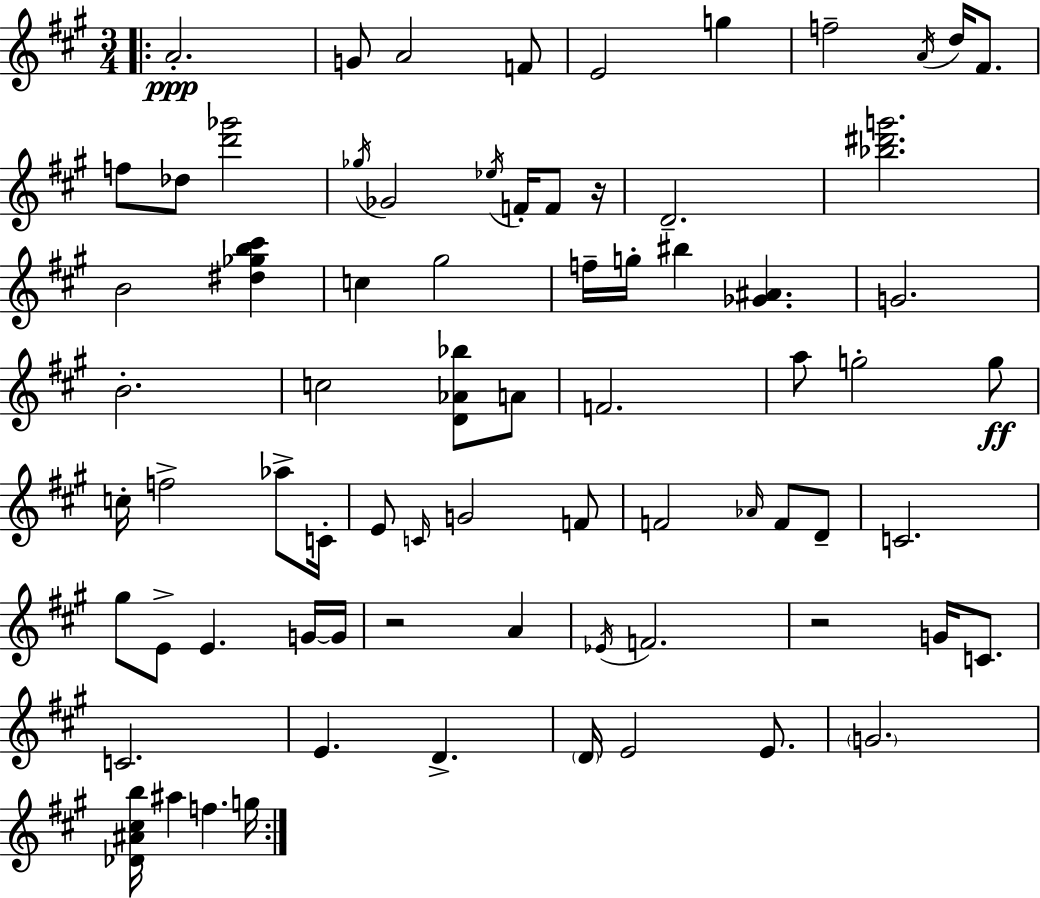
{
  \clef treble
  \numericTimeSignature
  \time 3/4
  \key a \major
  \repeat volta 2 { \bar ".|:" a'2.-.\ppp | g'8 a'2 f'8 | e'2 g''4 | f''2-- \acciaccatura { a'16 } d''16 fis'8. | \break f''8 des''8 <d''' ges'''>2 | \acciaccatura { ges''16 } ges'2 \acciaccatura { ees''16 } f'16-. f'8 r16 | d'2.-- | <bes'' dis''' g'''>2. | \break b'2 <dis'' ges'' b'' cis'''>4 | c''4 gis''2 | f''16-- g''16-. bis''4 <ges' ais'>4. | g'2. | \break b'2.-. | c''2 <d' aes' bes''>8 a'8 | f'2. | a''8 g''2-. g''8\ff | \break c''16-. f''2-> aes''8-> c'16-. | e'8 \grace { c'16 } g'2 f'8 | f'2 \grace { aes'16 } f'8 d'8-- | c'2. | \break gis''8 e'8-> e'4. g'16~ g'16 | r2 a'4 | \acciaccatura { ees'16 } f'2. | r2 g'16 c'8. | \break c'2. | e'4. d'4.-> | \parenthesize d'16 e'2 e'8. | \parenthesize g'2. | \break <des' ais' cis'' b''>16 ais''4 f''4. g''16 | }
}